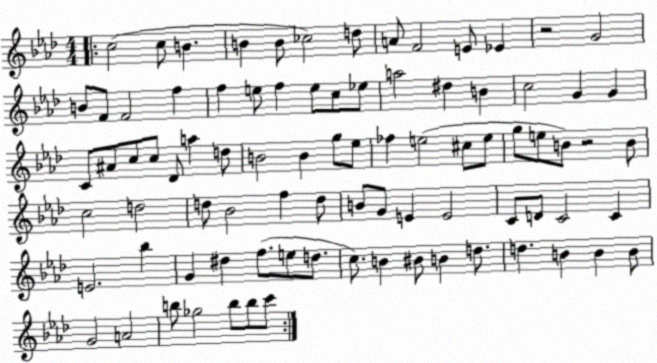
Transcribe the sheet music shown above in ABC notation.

X:1
T:
M:4/4
L:1/8
K:Ab
|: (c4 c =B3 | =B2 =B _c4) =d | =A F4 =E _E2 | z4 G4 |
=B F F4 f2 | f2 =e f2 =e c _e | =a4 ^d2 =B2 | c4 G2 G2 |
C ^A c c D =a2 =d | =B4 =B2 g e | _f2 (=e4 ^c =e | g =e =B) z4 =B |
c4 =d4 | =d B4 f2 =d | =B G =E2 =E4 | C =D C4 C2 |
=E6 b2 | G2 ^d2 (f3/2 =e =d3/2 | c3/2) =B2 ^B =B2 =d3/2 | =d3 =B2 =B2 =B |
G4 =A4 | =b _g4 =b =b c' :|